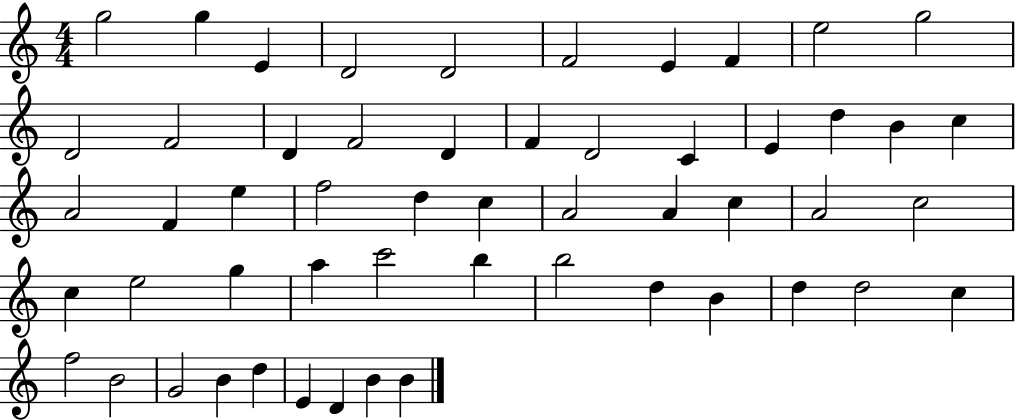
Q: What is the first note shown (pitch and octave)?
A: G5